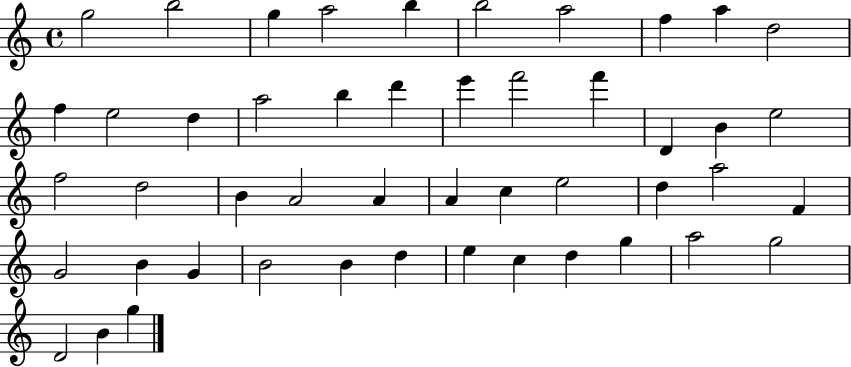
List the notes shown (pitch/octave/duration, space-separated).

G5/h B5/h G5/q A5/h B5/q B5/h A5/h F5/q A5/q D5/h F5/q E5/h D5/q A5/h B5/q D6/q E6/q F6/h F6/q D4/q B4/q E5/h F5/h D5/h B4/q A4/h A4/q A4/q C5/q E5/h D5/q A5/h F4/q G4/h B4/q G4/q B4/h B4/q D5/q E5/q C5/q D5/q G5/q A5/h G5/h D4/h B4/q G5/q